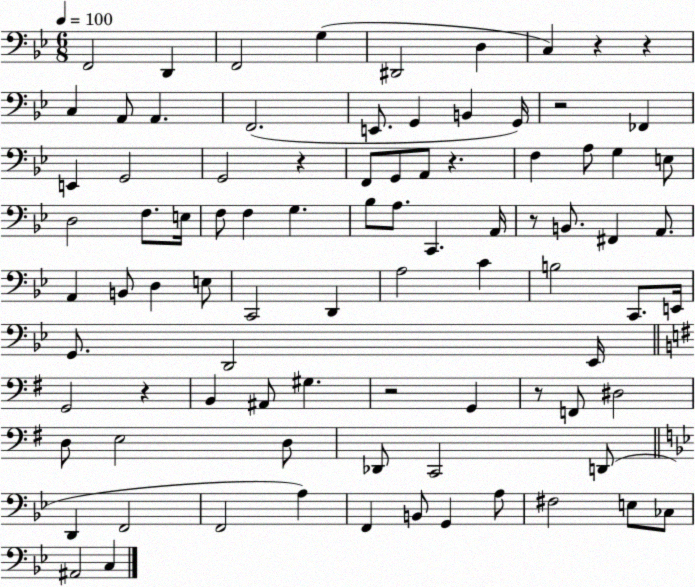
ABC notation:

X:1
T:
M:6/8
L:1/8
Q:1/4=100
K:Bb clef=bass
F,,4 D,,2 | F,,4 (G,2 | ^D,,4 =D,2 | C,2) z2 z2 |
C,2 A,, A,,3 | (F,,6 | =E,,3/2 G,,2 =B,,2 G,,/2) | z4 _F,,2 |
=E,,2 G,,4 | G,,4 z2 | F,, G,, A,, z3 | F,2 A, G,2 =E, |
D,4 F,3/2 =E,/2 | F, F,2 G,3 | B, A,3/2 C,,3 A,,/2 | z =B,,3/2 ^F,,2 A,,3/2 |
A,,2 =B,, D,2 =E, | C,,4 D,,2 | A,4 C2 | =B,4 C,,3/2 =E,,/2 |
G,,3/2 D,,4 E,,/2 ||
K:G clef=bass
G,,4 z2 | B,,2 ^A,, ^G,3 | z4 G,,2 | z =F,, ^D,4 |
D, E,4 D, | _D,, C,,4 (=D,, ||
K:Bb clef=bass
D,,2 F,,4 | F,,4 A,2) | F,,2 =B,, G,,2 A, | ^F,4 =E, _C, |
^A,,4 C,2 |]